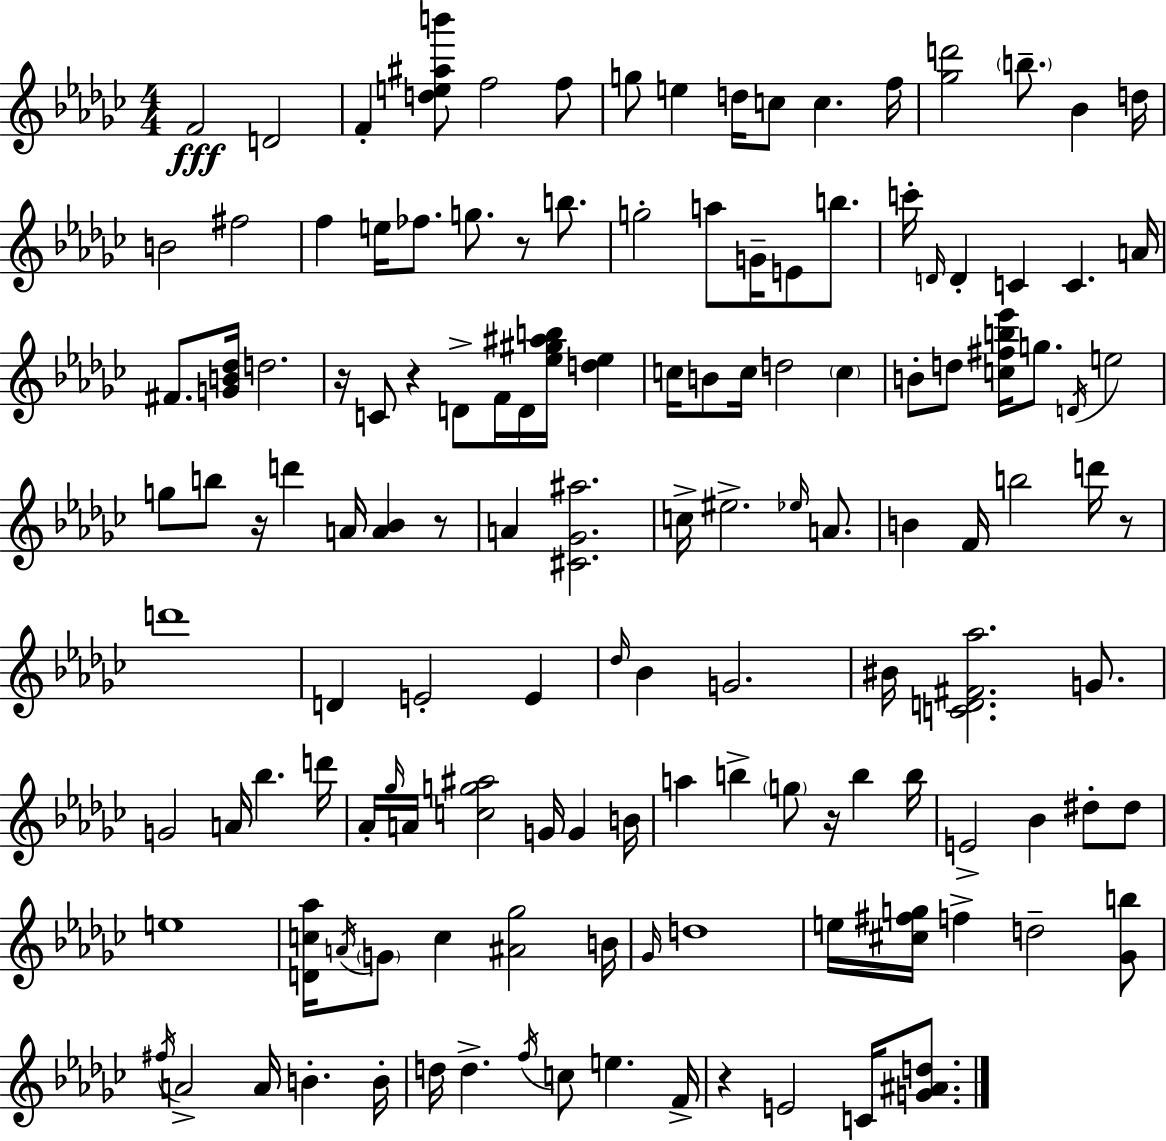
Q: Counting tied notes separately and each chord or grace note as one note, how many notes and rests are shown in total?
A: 135